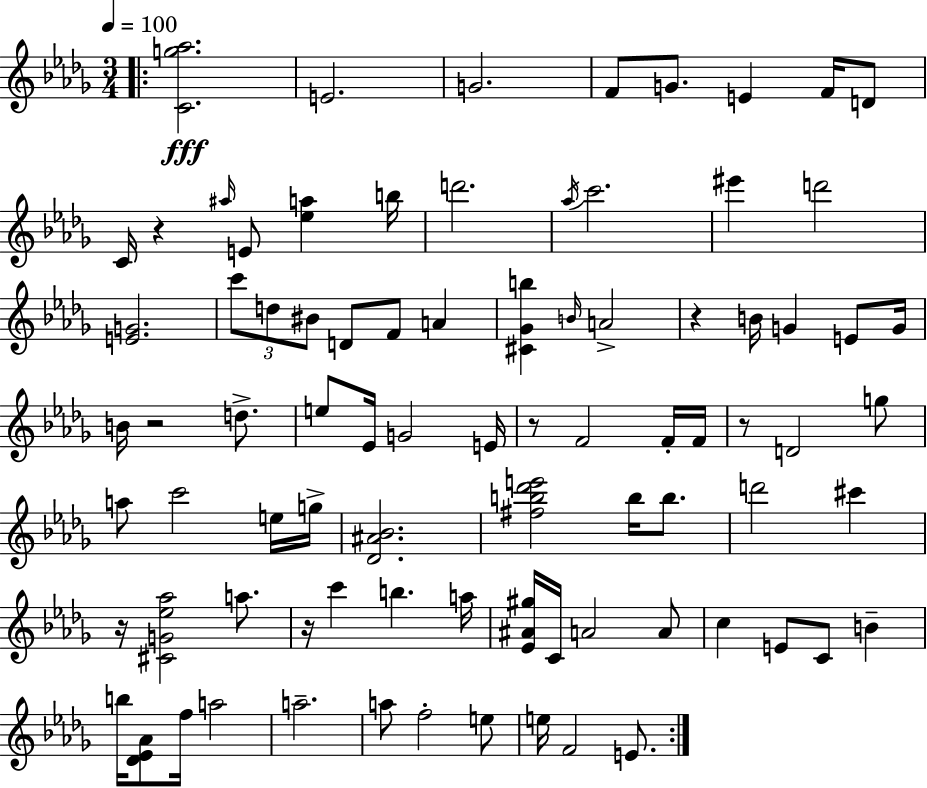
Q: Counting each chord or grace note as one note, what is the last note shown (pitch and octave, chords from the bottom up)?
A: E4